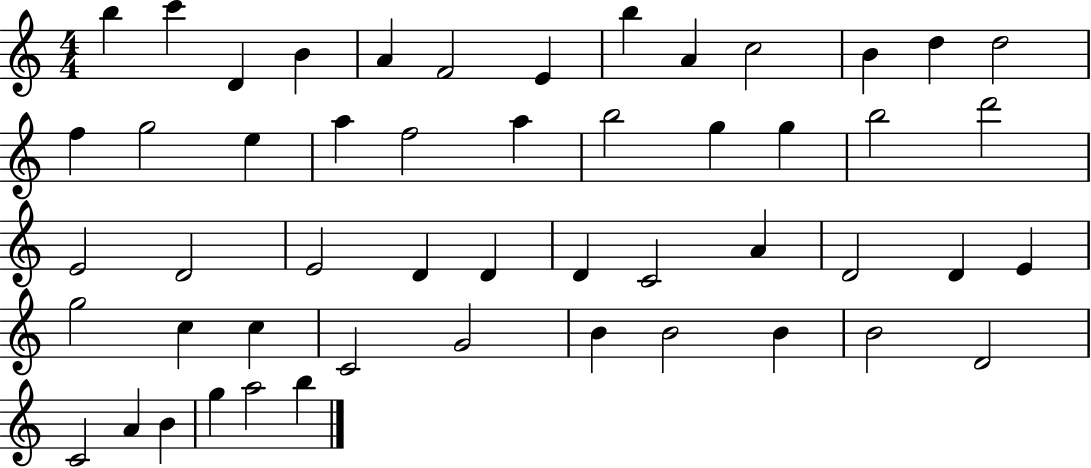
{
  \clef treble
  \numericTimeSignature
  \time 4/4
  \key c \major
  b''4 c'''4 d'4 b'4 | a'4 f'2 e'4 | b''4 a'4 c''2 | b'4 d''4 d''2 | \break f''4 g''2 e''4 | a''4 f''2 a''4 | b''2 g''4 g''4 | b''2 d'''2 | \break e'2 d'2 | e'2 d'4 d'4 | d'4 c'2 a'4 | d'2 d'4 e'4 | \break g''2 c''4 c''4 | c'2 g'2 | b'4 b'2 b'4 | b'2 d'2 | \break c'2 a'4 b'4 | g''4 a''2 b''4 | \bar "|."
}